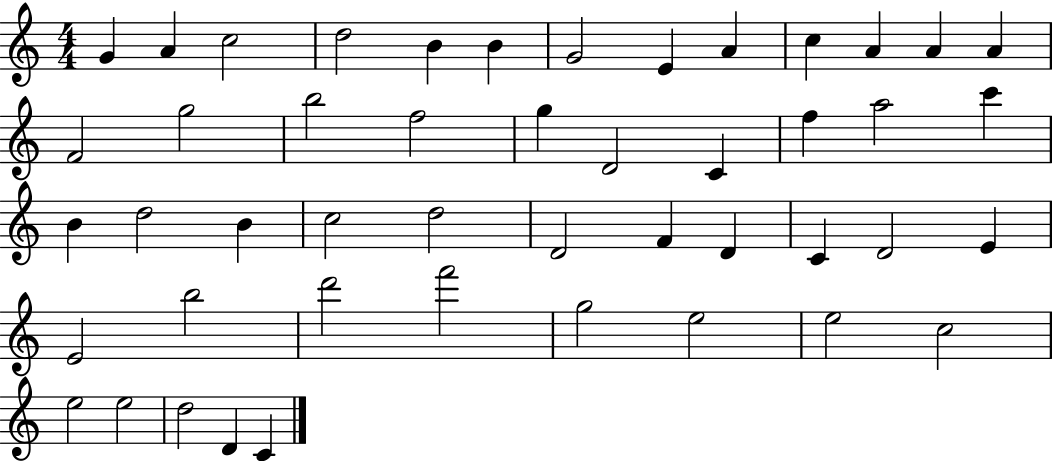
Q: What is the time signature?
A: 4/4